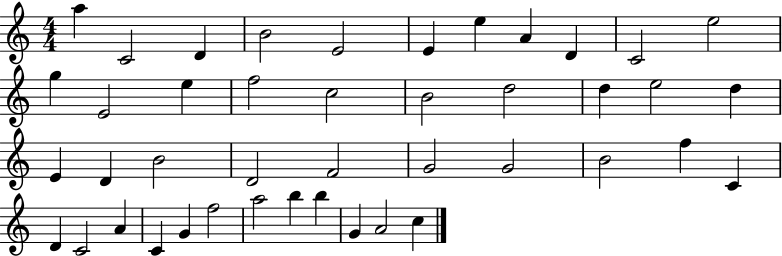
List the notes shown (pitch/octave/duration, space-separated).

A5/q C4/h D4/q B4/h E4/h E4/q E5/q A4/q D4/q C4/h E5/h G5/q E4/h E5/q F5/h C5/h B4/h D5/h D5/q E5/h D5/q E4/q D4/q B4/h D4/h F4/h G4/h G4/h B4/h F5/q C4/q D4/q C4/h A4/q C4/q G4/q F5/h A5/h B5/q B5/q G4/q A4/h C5/q